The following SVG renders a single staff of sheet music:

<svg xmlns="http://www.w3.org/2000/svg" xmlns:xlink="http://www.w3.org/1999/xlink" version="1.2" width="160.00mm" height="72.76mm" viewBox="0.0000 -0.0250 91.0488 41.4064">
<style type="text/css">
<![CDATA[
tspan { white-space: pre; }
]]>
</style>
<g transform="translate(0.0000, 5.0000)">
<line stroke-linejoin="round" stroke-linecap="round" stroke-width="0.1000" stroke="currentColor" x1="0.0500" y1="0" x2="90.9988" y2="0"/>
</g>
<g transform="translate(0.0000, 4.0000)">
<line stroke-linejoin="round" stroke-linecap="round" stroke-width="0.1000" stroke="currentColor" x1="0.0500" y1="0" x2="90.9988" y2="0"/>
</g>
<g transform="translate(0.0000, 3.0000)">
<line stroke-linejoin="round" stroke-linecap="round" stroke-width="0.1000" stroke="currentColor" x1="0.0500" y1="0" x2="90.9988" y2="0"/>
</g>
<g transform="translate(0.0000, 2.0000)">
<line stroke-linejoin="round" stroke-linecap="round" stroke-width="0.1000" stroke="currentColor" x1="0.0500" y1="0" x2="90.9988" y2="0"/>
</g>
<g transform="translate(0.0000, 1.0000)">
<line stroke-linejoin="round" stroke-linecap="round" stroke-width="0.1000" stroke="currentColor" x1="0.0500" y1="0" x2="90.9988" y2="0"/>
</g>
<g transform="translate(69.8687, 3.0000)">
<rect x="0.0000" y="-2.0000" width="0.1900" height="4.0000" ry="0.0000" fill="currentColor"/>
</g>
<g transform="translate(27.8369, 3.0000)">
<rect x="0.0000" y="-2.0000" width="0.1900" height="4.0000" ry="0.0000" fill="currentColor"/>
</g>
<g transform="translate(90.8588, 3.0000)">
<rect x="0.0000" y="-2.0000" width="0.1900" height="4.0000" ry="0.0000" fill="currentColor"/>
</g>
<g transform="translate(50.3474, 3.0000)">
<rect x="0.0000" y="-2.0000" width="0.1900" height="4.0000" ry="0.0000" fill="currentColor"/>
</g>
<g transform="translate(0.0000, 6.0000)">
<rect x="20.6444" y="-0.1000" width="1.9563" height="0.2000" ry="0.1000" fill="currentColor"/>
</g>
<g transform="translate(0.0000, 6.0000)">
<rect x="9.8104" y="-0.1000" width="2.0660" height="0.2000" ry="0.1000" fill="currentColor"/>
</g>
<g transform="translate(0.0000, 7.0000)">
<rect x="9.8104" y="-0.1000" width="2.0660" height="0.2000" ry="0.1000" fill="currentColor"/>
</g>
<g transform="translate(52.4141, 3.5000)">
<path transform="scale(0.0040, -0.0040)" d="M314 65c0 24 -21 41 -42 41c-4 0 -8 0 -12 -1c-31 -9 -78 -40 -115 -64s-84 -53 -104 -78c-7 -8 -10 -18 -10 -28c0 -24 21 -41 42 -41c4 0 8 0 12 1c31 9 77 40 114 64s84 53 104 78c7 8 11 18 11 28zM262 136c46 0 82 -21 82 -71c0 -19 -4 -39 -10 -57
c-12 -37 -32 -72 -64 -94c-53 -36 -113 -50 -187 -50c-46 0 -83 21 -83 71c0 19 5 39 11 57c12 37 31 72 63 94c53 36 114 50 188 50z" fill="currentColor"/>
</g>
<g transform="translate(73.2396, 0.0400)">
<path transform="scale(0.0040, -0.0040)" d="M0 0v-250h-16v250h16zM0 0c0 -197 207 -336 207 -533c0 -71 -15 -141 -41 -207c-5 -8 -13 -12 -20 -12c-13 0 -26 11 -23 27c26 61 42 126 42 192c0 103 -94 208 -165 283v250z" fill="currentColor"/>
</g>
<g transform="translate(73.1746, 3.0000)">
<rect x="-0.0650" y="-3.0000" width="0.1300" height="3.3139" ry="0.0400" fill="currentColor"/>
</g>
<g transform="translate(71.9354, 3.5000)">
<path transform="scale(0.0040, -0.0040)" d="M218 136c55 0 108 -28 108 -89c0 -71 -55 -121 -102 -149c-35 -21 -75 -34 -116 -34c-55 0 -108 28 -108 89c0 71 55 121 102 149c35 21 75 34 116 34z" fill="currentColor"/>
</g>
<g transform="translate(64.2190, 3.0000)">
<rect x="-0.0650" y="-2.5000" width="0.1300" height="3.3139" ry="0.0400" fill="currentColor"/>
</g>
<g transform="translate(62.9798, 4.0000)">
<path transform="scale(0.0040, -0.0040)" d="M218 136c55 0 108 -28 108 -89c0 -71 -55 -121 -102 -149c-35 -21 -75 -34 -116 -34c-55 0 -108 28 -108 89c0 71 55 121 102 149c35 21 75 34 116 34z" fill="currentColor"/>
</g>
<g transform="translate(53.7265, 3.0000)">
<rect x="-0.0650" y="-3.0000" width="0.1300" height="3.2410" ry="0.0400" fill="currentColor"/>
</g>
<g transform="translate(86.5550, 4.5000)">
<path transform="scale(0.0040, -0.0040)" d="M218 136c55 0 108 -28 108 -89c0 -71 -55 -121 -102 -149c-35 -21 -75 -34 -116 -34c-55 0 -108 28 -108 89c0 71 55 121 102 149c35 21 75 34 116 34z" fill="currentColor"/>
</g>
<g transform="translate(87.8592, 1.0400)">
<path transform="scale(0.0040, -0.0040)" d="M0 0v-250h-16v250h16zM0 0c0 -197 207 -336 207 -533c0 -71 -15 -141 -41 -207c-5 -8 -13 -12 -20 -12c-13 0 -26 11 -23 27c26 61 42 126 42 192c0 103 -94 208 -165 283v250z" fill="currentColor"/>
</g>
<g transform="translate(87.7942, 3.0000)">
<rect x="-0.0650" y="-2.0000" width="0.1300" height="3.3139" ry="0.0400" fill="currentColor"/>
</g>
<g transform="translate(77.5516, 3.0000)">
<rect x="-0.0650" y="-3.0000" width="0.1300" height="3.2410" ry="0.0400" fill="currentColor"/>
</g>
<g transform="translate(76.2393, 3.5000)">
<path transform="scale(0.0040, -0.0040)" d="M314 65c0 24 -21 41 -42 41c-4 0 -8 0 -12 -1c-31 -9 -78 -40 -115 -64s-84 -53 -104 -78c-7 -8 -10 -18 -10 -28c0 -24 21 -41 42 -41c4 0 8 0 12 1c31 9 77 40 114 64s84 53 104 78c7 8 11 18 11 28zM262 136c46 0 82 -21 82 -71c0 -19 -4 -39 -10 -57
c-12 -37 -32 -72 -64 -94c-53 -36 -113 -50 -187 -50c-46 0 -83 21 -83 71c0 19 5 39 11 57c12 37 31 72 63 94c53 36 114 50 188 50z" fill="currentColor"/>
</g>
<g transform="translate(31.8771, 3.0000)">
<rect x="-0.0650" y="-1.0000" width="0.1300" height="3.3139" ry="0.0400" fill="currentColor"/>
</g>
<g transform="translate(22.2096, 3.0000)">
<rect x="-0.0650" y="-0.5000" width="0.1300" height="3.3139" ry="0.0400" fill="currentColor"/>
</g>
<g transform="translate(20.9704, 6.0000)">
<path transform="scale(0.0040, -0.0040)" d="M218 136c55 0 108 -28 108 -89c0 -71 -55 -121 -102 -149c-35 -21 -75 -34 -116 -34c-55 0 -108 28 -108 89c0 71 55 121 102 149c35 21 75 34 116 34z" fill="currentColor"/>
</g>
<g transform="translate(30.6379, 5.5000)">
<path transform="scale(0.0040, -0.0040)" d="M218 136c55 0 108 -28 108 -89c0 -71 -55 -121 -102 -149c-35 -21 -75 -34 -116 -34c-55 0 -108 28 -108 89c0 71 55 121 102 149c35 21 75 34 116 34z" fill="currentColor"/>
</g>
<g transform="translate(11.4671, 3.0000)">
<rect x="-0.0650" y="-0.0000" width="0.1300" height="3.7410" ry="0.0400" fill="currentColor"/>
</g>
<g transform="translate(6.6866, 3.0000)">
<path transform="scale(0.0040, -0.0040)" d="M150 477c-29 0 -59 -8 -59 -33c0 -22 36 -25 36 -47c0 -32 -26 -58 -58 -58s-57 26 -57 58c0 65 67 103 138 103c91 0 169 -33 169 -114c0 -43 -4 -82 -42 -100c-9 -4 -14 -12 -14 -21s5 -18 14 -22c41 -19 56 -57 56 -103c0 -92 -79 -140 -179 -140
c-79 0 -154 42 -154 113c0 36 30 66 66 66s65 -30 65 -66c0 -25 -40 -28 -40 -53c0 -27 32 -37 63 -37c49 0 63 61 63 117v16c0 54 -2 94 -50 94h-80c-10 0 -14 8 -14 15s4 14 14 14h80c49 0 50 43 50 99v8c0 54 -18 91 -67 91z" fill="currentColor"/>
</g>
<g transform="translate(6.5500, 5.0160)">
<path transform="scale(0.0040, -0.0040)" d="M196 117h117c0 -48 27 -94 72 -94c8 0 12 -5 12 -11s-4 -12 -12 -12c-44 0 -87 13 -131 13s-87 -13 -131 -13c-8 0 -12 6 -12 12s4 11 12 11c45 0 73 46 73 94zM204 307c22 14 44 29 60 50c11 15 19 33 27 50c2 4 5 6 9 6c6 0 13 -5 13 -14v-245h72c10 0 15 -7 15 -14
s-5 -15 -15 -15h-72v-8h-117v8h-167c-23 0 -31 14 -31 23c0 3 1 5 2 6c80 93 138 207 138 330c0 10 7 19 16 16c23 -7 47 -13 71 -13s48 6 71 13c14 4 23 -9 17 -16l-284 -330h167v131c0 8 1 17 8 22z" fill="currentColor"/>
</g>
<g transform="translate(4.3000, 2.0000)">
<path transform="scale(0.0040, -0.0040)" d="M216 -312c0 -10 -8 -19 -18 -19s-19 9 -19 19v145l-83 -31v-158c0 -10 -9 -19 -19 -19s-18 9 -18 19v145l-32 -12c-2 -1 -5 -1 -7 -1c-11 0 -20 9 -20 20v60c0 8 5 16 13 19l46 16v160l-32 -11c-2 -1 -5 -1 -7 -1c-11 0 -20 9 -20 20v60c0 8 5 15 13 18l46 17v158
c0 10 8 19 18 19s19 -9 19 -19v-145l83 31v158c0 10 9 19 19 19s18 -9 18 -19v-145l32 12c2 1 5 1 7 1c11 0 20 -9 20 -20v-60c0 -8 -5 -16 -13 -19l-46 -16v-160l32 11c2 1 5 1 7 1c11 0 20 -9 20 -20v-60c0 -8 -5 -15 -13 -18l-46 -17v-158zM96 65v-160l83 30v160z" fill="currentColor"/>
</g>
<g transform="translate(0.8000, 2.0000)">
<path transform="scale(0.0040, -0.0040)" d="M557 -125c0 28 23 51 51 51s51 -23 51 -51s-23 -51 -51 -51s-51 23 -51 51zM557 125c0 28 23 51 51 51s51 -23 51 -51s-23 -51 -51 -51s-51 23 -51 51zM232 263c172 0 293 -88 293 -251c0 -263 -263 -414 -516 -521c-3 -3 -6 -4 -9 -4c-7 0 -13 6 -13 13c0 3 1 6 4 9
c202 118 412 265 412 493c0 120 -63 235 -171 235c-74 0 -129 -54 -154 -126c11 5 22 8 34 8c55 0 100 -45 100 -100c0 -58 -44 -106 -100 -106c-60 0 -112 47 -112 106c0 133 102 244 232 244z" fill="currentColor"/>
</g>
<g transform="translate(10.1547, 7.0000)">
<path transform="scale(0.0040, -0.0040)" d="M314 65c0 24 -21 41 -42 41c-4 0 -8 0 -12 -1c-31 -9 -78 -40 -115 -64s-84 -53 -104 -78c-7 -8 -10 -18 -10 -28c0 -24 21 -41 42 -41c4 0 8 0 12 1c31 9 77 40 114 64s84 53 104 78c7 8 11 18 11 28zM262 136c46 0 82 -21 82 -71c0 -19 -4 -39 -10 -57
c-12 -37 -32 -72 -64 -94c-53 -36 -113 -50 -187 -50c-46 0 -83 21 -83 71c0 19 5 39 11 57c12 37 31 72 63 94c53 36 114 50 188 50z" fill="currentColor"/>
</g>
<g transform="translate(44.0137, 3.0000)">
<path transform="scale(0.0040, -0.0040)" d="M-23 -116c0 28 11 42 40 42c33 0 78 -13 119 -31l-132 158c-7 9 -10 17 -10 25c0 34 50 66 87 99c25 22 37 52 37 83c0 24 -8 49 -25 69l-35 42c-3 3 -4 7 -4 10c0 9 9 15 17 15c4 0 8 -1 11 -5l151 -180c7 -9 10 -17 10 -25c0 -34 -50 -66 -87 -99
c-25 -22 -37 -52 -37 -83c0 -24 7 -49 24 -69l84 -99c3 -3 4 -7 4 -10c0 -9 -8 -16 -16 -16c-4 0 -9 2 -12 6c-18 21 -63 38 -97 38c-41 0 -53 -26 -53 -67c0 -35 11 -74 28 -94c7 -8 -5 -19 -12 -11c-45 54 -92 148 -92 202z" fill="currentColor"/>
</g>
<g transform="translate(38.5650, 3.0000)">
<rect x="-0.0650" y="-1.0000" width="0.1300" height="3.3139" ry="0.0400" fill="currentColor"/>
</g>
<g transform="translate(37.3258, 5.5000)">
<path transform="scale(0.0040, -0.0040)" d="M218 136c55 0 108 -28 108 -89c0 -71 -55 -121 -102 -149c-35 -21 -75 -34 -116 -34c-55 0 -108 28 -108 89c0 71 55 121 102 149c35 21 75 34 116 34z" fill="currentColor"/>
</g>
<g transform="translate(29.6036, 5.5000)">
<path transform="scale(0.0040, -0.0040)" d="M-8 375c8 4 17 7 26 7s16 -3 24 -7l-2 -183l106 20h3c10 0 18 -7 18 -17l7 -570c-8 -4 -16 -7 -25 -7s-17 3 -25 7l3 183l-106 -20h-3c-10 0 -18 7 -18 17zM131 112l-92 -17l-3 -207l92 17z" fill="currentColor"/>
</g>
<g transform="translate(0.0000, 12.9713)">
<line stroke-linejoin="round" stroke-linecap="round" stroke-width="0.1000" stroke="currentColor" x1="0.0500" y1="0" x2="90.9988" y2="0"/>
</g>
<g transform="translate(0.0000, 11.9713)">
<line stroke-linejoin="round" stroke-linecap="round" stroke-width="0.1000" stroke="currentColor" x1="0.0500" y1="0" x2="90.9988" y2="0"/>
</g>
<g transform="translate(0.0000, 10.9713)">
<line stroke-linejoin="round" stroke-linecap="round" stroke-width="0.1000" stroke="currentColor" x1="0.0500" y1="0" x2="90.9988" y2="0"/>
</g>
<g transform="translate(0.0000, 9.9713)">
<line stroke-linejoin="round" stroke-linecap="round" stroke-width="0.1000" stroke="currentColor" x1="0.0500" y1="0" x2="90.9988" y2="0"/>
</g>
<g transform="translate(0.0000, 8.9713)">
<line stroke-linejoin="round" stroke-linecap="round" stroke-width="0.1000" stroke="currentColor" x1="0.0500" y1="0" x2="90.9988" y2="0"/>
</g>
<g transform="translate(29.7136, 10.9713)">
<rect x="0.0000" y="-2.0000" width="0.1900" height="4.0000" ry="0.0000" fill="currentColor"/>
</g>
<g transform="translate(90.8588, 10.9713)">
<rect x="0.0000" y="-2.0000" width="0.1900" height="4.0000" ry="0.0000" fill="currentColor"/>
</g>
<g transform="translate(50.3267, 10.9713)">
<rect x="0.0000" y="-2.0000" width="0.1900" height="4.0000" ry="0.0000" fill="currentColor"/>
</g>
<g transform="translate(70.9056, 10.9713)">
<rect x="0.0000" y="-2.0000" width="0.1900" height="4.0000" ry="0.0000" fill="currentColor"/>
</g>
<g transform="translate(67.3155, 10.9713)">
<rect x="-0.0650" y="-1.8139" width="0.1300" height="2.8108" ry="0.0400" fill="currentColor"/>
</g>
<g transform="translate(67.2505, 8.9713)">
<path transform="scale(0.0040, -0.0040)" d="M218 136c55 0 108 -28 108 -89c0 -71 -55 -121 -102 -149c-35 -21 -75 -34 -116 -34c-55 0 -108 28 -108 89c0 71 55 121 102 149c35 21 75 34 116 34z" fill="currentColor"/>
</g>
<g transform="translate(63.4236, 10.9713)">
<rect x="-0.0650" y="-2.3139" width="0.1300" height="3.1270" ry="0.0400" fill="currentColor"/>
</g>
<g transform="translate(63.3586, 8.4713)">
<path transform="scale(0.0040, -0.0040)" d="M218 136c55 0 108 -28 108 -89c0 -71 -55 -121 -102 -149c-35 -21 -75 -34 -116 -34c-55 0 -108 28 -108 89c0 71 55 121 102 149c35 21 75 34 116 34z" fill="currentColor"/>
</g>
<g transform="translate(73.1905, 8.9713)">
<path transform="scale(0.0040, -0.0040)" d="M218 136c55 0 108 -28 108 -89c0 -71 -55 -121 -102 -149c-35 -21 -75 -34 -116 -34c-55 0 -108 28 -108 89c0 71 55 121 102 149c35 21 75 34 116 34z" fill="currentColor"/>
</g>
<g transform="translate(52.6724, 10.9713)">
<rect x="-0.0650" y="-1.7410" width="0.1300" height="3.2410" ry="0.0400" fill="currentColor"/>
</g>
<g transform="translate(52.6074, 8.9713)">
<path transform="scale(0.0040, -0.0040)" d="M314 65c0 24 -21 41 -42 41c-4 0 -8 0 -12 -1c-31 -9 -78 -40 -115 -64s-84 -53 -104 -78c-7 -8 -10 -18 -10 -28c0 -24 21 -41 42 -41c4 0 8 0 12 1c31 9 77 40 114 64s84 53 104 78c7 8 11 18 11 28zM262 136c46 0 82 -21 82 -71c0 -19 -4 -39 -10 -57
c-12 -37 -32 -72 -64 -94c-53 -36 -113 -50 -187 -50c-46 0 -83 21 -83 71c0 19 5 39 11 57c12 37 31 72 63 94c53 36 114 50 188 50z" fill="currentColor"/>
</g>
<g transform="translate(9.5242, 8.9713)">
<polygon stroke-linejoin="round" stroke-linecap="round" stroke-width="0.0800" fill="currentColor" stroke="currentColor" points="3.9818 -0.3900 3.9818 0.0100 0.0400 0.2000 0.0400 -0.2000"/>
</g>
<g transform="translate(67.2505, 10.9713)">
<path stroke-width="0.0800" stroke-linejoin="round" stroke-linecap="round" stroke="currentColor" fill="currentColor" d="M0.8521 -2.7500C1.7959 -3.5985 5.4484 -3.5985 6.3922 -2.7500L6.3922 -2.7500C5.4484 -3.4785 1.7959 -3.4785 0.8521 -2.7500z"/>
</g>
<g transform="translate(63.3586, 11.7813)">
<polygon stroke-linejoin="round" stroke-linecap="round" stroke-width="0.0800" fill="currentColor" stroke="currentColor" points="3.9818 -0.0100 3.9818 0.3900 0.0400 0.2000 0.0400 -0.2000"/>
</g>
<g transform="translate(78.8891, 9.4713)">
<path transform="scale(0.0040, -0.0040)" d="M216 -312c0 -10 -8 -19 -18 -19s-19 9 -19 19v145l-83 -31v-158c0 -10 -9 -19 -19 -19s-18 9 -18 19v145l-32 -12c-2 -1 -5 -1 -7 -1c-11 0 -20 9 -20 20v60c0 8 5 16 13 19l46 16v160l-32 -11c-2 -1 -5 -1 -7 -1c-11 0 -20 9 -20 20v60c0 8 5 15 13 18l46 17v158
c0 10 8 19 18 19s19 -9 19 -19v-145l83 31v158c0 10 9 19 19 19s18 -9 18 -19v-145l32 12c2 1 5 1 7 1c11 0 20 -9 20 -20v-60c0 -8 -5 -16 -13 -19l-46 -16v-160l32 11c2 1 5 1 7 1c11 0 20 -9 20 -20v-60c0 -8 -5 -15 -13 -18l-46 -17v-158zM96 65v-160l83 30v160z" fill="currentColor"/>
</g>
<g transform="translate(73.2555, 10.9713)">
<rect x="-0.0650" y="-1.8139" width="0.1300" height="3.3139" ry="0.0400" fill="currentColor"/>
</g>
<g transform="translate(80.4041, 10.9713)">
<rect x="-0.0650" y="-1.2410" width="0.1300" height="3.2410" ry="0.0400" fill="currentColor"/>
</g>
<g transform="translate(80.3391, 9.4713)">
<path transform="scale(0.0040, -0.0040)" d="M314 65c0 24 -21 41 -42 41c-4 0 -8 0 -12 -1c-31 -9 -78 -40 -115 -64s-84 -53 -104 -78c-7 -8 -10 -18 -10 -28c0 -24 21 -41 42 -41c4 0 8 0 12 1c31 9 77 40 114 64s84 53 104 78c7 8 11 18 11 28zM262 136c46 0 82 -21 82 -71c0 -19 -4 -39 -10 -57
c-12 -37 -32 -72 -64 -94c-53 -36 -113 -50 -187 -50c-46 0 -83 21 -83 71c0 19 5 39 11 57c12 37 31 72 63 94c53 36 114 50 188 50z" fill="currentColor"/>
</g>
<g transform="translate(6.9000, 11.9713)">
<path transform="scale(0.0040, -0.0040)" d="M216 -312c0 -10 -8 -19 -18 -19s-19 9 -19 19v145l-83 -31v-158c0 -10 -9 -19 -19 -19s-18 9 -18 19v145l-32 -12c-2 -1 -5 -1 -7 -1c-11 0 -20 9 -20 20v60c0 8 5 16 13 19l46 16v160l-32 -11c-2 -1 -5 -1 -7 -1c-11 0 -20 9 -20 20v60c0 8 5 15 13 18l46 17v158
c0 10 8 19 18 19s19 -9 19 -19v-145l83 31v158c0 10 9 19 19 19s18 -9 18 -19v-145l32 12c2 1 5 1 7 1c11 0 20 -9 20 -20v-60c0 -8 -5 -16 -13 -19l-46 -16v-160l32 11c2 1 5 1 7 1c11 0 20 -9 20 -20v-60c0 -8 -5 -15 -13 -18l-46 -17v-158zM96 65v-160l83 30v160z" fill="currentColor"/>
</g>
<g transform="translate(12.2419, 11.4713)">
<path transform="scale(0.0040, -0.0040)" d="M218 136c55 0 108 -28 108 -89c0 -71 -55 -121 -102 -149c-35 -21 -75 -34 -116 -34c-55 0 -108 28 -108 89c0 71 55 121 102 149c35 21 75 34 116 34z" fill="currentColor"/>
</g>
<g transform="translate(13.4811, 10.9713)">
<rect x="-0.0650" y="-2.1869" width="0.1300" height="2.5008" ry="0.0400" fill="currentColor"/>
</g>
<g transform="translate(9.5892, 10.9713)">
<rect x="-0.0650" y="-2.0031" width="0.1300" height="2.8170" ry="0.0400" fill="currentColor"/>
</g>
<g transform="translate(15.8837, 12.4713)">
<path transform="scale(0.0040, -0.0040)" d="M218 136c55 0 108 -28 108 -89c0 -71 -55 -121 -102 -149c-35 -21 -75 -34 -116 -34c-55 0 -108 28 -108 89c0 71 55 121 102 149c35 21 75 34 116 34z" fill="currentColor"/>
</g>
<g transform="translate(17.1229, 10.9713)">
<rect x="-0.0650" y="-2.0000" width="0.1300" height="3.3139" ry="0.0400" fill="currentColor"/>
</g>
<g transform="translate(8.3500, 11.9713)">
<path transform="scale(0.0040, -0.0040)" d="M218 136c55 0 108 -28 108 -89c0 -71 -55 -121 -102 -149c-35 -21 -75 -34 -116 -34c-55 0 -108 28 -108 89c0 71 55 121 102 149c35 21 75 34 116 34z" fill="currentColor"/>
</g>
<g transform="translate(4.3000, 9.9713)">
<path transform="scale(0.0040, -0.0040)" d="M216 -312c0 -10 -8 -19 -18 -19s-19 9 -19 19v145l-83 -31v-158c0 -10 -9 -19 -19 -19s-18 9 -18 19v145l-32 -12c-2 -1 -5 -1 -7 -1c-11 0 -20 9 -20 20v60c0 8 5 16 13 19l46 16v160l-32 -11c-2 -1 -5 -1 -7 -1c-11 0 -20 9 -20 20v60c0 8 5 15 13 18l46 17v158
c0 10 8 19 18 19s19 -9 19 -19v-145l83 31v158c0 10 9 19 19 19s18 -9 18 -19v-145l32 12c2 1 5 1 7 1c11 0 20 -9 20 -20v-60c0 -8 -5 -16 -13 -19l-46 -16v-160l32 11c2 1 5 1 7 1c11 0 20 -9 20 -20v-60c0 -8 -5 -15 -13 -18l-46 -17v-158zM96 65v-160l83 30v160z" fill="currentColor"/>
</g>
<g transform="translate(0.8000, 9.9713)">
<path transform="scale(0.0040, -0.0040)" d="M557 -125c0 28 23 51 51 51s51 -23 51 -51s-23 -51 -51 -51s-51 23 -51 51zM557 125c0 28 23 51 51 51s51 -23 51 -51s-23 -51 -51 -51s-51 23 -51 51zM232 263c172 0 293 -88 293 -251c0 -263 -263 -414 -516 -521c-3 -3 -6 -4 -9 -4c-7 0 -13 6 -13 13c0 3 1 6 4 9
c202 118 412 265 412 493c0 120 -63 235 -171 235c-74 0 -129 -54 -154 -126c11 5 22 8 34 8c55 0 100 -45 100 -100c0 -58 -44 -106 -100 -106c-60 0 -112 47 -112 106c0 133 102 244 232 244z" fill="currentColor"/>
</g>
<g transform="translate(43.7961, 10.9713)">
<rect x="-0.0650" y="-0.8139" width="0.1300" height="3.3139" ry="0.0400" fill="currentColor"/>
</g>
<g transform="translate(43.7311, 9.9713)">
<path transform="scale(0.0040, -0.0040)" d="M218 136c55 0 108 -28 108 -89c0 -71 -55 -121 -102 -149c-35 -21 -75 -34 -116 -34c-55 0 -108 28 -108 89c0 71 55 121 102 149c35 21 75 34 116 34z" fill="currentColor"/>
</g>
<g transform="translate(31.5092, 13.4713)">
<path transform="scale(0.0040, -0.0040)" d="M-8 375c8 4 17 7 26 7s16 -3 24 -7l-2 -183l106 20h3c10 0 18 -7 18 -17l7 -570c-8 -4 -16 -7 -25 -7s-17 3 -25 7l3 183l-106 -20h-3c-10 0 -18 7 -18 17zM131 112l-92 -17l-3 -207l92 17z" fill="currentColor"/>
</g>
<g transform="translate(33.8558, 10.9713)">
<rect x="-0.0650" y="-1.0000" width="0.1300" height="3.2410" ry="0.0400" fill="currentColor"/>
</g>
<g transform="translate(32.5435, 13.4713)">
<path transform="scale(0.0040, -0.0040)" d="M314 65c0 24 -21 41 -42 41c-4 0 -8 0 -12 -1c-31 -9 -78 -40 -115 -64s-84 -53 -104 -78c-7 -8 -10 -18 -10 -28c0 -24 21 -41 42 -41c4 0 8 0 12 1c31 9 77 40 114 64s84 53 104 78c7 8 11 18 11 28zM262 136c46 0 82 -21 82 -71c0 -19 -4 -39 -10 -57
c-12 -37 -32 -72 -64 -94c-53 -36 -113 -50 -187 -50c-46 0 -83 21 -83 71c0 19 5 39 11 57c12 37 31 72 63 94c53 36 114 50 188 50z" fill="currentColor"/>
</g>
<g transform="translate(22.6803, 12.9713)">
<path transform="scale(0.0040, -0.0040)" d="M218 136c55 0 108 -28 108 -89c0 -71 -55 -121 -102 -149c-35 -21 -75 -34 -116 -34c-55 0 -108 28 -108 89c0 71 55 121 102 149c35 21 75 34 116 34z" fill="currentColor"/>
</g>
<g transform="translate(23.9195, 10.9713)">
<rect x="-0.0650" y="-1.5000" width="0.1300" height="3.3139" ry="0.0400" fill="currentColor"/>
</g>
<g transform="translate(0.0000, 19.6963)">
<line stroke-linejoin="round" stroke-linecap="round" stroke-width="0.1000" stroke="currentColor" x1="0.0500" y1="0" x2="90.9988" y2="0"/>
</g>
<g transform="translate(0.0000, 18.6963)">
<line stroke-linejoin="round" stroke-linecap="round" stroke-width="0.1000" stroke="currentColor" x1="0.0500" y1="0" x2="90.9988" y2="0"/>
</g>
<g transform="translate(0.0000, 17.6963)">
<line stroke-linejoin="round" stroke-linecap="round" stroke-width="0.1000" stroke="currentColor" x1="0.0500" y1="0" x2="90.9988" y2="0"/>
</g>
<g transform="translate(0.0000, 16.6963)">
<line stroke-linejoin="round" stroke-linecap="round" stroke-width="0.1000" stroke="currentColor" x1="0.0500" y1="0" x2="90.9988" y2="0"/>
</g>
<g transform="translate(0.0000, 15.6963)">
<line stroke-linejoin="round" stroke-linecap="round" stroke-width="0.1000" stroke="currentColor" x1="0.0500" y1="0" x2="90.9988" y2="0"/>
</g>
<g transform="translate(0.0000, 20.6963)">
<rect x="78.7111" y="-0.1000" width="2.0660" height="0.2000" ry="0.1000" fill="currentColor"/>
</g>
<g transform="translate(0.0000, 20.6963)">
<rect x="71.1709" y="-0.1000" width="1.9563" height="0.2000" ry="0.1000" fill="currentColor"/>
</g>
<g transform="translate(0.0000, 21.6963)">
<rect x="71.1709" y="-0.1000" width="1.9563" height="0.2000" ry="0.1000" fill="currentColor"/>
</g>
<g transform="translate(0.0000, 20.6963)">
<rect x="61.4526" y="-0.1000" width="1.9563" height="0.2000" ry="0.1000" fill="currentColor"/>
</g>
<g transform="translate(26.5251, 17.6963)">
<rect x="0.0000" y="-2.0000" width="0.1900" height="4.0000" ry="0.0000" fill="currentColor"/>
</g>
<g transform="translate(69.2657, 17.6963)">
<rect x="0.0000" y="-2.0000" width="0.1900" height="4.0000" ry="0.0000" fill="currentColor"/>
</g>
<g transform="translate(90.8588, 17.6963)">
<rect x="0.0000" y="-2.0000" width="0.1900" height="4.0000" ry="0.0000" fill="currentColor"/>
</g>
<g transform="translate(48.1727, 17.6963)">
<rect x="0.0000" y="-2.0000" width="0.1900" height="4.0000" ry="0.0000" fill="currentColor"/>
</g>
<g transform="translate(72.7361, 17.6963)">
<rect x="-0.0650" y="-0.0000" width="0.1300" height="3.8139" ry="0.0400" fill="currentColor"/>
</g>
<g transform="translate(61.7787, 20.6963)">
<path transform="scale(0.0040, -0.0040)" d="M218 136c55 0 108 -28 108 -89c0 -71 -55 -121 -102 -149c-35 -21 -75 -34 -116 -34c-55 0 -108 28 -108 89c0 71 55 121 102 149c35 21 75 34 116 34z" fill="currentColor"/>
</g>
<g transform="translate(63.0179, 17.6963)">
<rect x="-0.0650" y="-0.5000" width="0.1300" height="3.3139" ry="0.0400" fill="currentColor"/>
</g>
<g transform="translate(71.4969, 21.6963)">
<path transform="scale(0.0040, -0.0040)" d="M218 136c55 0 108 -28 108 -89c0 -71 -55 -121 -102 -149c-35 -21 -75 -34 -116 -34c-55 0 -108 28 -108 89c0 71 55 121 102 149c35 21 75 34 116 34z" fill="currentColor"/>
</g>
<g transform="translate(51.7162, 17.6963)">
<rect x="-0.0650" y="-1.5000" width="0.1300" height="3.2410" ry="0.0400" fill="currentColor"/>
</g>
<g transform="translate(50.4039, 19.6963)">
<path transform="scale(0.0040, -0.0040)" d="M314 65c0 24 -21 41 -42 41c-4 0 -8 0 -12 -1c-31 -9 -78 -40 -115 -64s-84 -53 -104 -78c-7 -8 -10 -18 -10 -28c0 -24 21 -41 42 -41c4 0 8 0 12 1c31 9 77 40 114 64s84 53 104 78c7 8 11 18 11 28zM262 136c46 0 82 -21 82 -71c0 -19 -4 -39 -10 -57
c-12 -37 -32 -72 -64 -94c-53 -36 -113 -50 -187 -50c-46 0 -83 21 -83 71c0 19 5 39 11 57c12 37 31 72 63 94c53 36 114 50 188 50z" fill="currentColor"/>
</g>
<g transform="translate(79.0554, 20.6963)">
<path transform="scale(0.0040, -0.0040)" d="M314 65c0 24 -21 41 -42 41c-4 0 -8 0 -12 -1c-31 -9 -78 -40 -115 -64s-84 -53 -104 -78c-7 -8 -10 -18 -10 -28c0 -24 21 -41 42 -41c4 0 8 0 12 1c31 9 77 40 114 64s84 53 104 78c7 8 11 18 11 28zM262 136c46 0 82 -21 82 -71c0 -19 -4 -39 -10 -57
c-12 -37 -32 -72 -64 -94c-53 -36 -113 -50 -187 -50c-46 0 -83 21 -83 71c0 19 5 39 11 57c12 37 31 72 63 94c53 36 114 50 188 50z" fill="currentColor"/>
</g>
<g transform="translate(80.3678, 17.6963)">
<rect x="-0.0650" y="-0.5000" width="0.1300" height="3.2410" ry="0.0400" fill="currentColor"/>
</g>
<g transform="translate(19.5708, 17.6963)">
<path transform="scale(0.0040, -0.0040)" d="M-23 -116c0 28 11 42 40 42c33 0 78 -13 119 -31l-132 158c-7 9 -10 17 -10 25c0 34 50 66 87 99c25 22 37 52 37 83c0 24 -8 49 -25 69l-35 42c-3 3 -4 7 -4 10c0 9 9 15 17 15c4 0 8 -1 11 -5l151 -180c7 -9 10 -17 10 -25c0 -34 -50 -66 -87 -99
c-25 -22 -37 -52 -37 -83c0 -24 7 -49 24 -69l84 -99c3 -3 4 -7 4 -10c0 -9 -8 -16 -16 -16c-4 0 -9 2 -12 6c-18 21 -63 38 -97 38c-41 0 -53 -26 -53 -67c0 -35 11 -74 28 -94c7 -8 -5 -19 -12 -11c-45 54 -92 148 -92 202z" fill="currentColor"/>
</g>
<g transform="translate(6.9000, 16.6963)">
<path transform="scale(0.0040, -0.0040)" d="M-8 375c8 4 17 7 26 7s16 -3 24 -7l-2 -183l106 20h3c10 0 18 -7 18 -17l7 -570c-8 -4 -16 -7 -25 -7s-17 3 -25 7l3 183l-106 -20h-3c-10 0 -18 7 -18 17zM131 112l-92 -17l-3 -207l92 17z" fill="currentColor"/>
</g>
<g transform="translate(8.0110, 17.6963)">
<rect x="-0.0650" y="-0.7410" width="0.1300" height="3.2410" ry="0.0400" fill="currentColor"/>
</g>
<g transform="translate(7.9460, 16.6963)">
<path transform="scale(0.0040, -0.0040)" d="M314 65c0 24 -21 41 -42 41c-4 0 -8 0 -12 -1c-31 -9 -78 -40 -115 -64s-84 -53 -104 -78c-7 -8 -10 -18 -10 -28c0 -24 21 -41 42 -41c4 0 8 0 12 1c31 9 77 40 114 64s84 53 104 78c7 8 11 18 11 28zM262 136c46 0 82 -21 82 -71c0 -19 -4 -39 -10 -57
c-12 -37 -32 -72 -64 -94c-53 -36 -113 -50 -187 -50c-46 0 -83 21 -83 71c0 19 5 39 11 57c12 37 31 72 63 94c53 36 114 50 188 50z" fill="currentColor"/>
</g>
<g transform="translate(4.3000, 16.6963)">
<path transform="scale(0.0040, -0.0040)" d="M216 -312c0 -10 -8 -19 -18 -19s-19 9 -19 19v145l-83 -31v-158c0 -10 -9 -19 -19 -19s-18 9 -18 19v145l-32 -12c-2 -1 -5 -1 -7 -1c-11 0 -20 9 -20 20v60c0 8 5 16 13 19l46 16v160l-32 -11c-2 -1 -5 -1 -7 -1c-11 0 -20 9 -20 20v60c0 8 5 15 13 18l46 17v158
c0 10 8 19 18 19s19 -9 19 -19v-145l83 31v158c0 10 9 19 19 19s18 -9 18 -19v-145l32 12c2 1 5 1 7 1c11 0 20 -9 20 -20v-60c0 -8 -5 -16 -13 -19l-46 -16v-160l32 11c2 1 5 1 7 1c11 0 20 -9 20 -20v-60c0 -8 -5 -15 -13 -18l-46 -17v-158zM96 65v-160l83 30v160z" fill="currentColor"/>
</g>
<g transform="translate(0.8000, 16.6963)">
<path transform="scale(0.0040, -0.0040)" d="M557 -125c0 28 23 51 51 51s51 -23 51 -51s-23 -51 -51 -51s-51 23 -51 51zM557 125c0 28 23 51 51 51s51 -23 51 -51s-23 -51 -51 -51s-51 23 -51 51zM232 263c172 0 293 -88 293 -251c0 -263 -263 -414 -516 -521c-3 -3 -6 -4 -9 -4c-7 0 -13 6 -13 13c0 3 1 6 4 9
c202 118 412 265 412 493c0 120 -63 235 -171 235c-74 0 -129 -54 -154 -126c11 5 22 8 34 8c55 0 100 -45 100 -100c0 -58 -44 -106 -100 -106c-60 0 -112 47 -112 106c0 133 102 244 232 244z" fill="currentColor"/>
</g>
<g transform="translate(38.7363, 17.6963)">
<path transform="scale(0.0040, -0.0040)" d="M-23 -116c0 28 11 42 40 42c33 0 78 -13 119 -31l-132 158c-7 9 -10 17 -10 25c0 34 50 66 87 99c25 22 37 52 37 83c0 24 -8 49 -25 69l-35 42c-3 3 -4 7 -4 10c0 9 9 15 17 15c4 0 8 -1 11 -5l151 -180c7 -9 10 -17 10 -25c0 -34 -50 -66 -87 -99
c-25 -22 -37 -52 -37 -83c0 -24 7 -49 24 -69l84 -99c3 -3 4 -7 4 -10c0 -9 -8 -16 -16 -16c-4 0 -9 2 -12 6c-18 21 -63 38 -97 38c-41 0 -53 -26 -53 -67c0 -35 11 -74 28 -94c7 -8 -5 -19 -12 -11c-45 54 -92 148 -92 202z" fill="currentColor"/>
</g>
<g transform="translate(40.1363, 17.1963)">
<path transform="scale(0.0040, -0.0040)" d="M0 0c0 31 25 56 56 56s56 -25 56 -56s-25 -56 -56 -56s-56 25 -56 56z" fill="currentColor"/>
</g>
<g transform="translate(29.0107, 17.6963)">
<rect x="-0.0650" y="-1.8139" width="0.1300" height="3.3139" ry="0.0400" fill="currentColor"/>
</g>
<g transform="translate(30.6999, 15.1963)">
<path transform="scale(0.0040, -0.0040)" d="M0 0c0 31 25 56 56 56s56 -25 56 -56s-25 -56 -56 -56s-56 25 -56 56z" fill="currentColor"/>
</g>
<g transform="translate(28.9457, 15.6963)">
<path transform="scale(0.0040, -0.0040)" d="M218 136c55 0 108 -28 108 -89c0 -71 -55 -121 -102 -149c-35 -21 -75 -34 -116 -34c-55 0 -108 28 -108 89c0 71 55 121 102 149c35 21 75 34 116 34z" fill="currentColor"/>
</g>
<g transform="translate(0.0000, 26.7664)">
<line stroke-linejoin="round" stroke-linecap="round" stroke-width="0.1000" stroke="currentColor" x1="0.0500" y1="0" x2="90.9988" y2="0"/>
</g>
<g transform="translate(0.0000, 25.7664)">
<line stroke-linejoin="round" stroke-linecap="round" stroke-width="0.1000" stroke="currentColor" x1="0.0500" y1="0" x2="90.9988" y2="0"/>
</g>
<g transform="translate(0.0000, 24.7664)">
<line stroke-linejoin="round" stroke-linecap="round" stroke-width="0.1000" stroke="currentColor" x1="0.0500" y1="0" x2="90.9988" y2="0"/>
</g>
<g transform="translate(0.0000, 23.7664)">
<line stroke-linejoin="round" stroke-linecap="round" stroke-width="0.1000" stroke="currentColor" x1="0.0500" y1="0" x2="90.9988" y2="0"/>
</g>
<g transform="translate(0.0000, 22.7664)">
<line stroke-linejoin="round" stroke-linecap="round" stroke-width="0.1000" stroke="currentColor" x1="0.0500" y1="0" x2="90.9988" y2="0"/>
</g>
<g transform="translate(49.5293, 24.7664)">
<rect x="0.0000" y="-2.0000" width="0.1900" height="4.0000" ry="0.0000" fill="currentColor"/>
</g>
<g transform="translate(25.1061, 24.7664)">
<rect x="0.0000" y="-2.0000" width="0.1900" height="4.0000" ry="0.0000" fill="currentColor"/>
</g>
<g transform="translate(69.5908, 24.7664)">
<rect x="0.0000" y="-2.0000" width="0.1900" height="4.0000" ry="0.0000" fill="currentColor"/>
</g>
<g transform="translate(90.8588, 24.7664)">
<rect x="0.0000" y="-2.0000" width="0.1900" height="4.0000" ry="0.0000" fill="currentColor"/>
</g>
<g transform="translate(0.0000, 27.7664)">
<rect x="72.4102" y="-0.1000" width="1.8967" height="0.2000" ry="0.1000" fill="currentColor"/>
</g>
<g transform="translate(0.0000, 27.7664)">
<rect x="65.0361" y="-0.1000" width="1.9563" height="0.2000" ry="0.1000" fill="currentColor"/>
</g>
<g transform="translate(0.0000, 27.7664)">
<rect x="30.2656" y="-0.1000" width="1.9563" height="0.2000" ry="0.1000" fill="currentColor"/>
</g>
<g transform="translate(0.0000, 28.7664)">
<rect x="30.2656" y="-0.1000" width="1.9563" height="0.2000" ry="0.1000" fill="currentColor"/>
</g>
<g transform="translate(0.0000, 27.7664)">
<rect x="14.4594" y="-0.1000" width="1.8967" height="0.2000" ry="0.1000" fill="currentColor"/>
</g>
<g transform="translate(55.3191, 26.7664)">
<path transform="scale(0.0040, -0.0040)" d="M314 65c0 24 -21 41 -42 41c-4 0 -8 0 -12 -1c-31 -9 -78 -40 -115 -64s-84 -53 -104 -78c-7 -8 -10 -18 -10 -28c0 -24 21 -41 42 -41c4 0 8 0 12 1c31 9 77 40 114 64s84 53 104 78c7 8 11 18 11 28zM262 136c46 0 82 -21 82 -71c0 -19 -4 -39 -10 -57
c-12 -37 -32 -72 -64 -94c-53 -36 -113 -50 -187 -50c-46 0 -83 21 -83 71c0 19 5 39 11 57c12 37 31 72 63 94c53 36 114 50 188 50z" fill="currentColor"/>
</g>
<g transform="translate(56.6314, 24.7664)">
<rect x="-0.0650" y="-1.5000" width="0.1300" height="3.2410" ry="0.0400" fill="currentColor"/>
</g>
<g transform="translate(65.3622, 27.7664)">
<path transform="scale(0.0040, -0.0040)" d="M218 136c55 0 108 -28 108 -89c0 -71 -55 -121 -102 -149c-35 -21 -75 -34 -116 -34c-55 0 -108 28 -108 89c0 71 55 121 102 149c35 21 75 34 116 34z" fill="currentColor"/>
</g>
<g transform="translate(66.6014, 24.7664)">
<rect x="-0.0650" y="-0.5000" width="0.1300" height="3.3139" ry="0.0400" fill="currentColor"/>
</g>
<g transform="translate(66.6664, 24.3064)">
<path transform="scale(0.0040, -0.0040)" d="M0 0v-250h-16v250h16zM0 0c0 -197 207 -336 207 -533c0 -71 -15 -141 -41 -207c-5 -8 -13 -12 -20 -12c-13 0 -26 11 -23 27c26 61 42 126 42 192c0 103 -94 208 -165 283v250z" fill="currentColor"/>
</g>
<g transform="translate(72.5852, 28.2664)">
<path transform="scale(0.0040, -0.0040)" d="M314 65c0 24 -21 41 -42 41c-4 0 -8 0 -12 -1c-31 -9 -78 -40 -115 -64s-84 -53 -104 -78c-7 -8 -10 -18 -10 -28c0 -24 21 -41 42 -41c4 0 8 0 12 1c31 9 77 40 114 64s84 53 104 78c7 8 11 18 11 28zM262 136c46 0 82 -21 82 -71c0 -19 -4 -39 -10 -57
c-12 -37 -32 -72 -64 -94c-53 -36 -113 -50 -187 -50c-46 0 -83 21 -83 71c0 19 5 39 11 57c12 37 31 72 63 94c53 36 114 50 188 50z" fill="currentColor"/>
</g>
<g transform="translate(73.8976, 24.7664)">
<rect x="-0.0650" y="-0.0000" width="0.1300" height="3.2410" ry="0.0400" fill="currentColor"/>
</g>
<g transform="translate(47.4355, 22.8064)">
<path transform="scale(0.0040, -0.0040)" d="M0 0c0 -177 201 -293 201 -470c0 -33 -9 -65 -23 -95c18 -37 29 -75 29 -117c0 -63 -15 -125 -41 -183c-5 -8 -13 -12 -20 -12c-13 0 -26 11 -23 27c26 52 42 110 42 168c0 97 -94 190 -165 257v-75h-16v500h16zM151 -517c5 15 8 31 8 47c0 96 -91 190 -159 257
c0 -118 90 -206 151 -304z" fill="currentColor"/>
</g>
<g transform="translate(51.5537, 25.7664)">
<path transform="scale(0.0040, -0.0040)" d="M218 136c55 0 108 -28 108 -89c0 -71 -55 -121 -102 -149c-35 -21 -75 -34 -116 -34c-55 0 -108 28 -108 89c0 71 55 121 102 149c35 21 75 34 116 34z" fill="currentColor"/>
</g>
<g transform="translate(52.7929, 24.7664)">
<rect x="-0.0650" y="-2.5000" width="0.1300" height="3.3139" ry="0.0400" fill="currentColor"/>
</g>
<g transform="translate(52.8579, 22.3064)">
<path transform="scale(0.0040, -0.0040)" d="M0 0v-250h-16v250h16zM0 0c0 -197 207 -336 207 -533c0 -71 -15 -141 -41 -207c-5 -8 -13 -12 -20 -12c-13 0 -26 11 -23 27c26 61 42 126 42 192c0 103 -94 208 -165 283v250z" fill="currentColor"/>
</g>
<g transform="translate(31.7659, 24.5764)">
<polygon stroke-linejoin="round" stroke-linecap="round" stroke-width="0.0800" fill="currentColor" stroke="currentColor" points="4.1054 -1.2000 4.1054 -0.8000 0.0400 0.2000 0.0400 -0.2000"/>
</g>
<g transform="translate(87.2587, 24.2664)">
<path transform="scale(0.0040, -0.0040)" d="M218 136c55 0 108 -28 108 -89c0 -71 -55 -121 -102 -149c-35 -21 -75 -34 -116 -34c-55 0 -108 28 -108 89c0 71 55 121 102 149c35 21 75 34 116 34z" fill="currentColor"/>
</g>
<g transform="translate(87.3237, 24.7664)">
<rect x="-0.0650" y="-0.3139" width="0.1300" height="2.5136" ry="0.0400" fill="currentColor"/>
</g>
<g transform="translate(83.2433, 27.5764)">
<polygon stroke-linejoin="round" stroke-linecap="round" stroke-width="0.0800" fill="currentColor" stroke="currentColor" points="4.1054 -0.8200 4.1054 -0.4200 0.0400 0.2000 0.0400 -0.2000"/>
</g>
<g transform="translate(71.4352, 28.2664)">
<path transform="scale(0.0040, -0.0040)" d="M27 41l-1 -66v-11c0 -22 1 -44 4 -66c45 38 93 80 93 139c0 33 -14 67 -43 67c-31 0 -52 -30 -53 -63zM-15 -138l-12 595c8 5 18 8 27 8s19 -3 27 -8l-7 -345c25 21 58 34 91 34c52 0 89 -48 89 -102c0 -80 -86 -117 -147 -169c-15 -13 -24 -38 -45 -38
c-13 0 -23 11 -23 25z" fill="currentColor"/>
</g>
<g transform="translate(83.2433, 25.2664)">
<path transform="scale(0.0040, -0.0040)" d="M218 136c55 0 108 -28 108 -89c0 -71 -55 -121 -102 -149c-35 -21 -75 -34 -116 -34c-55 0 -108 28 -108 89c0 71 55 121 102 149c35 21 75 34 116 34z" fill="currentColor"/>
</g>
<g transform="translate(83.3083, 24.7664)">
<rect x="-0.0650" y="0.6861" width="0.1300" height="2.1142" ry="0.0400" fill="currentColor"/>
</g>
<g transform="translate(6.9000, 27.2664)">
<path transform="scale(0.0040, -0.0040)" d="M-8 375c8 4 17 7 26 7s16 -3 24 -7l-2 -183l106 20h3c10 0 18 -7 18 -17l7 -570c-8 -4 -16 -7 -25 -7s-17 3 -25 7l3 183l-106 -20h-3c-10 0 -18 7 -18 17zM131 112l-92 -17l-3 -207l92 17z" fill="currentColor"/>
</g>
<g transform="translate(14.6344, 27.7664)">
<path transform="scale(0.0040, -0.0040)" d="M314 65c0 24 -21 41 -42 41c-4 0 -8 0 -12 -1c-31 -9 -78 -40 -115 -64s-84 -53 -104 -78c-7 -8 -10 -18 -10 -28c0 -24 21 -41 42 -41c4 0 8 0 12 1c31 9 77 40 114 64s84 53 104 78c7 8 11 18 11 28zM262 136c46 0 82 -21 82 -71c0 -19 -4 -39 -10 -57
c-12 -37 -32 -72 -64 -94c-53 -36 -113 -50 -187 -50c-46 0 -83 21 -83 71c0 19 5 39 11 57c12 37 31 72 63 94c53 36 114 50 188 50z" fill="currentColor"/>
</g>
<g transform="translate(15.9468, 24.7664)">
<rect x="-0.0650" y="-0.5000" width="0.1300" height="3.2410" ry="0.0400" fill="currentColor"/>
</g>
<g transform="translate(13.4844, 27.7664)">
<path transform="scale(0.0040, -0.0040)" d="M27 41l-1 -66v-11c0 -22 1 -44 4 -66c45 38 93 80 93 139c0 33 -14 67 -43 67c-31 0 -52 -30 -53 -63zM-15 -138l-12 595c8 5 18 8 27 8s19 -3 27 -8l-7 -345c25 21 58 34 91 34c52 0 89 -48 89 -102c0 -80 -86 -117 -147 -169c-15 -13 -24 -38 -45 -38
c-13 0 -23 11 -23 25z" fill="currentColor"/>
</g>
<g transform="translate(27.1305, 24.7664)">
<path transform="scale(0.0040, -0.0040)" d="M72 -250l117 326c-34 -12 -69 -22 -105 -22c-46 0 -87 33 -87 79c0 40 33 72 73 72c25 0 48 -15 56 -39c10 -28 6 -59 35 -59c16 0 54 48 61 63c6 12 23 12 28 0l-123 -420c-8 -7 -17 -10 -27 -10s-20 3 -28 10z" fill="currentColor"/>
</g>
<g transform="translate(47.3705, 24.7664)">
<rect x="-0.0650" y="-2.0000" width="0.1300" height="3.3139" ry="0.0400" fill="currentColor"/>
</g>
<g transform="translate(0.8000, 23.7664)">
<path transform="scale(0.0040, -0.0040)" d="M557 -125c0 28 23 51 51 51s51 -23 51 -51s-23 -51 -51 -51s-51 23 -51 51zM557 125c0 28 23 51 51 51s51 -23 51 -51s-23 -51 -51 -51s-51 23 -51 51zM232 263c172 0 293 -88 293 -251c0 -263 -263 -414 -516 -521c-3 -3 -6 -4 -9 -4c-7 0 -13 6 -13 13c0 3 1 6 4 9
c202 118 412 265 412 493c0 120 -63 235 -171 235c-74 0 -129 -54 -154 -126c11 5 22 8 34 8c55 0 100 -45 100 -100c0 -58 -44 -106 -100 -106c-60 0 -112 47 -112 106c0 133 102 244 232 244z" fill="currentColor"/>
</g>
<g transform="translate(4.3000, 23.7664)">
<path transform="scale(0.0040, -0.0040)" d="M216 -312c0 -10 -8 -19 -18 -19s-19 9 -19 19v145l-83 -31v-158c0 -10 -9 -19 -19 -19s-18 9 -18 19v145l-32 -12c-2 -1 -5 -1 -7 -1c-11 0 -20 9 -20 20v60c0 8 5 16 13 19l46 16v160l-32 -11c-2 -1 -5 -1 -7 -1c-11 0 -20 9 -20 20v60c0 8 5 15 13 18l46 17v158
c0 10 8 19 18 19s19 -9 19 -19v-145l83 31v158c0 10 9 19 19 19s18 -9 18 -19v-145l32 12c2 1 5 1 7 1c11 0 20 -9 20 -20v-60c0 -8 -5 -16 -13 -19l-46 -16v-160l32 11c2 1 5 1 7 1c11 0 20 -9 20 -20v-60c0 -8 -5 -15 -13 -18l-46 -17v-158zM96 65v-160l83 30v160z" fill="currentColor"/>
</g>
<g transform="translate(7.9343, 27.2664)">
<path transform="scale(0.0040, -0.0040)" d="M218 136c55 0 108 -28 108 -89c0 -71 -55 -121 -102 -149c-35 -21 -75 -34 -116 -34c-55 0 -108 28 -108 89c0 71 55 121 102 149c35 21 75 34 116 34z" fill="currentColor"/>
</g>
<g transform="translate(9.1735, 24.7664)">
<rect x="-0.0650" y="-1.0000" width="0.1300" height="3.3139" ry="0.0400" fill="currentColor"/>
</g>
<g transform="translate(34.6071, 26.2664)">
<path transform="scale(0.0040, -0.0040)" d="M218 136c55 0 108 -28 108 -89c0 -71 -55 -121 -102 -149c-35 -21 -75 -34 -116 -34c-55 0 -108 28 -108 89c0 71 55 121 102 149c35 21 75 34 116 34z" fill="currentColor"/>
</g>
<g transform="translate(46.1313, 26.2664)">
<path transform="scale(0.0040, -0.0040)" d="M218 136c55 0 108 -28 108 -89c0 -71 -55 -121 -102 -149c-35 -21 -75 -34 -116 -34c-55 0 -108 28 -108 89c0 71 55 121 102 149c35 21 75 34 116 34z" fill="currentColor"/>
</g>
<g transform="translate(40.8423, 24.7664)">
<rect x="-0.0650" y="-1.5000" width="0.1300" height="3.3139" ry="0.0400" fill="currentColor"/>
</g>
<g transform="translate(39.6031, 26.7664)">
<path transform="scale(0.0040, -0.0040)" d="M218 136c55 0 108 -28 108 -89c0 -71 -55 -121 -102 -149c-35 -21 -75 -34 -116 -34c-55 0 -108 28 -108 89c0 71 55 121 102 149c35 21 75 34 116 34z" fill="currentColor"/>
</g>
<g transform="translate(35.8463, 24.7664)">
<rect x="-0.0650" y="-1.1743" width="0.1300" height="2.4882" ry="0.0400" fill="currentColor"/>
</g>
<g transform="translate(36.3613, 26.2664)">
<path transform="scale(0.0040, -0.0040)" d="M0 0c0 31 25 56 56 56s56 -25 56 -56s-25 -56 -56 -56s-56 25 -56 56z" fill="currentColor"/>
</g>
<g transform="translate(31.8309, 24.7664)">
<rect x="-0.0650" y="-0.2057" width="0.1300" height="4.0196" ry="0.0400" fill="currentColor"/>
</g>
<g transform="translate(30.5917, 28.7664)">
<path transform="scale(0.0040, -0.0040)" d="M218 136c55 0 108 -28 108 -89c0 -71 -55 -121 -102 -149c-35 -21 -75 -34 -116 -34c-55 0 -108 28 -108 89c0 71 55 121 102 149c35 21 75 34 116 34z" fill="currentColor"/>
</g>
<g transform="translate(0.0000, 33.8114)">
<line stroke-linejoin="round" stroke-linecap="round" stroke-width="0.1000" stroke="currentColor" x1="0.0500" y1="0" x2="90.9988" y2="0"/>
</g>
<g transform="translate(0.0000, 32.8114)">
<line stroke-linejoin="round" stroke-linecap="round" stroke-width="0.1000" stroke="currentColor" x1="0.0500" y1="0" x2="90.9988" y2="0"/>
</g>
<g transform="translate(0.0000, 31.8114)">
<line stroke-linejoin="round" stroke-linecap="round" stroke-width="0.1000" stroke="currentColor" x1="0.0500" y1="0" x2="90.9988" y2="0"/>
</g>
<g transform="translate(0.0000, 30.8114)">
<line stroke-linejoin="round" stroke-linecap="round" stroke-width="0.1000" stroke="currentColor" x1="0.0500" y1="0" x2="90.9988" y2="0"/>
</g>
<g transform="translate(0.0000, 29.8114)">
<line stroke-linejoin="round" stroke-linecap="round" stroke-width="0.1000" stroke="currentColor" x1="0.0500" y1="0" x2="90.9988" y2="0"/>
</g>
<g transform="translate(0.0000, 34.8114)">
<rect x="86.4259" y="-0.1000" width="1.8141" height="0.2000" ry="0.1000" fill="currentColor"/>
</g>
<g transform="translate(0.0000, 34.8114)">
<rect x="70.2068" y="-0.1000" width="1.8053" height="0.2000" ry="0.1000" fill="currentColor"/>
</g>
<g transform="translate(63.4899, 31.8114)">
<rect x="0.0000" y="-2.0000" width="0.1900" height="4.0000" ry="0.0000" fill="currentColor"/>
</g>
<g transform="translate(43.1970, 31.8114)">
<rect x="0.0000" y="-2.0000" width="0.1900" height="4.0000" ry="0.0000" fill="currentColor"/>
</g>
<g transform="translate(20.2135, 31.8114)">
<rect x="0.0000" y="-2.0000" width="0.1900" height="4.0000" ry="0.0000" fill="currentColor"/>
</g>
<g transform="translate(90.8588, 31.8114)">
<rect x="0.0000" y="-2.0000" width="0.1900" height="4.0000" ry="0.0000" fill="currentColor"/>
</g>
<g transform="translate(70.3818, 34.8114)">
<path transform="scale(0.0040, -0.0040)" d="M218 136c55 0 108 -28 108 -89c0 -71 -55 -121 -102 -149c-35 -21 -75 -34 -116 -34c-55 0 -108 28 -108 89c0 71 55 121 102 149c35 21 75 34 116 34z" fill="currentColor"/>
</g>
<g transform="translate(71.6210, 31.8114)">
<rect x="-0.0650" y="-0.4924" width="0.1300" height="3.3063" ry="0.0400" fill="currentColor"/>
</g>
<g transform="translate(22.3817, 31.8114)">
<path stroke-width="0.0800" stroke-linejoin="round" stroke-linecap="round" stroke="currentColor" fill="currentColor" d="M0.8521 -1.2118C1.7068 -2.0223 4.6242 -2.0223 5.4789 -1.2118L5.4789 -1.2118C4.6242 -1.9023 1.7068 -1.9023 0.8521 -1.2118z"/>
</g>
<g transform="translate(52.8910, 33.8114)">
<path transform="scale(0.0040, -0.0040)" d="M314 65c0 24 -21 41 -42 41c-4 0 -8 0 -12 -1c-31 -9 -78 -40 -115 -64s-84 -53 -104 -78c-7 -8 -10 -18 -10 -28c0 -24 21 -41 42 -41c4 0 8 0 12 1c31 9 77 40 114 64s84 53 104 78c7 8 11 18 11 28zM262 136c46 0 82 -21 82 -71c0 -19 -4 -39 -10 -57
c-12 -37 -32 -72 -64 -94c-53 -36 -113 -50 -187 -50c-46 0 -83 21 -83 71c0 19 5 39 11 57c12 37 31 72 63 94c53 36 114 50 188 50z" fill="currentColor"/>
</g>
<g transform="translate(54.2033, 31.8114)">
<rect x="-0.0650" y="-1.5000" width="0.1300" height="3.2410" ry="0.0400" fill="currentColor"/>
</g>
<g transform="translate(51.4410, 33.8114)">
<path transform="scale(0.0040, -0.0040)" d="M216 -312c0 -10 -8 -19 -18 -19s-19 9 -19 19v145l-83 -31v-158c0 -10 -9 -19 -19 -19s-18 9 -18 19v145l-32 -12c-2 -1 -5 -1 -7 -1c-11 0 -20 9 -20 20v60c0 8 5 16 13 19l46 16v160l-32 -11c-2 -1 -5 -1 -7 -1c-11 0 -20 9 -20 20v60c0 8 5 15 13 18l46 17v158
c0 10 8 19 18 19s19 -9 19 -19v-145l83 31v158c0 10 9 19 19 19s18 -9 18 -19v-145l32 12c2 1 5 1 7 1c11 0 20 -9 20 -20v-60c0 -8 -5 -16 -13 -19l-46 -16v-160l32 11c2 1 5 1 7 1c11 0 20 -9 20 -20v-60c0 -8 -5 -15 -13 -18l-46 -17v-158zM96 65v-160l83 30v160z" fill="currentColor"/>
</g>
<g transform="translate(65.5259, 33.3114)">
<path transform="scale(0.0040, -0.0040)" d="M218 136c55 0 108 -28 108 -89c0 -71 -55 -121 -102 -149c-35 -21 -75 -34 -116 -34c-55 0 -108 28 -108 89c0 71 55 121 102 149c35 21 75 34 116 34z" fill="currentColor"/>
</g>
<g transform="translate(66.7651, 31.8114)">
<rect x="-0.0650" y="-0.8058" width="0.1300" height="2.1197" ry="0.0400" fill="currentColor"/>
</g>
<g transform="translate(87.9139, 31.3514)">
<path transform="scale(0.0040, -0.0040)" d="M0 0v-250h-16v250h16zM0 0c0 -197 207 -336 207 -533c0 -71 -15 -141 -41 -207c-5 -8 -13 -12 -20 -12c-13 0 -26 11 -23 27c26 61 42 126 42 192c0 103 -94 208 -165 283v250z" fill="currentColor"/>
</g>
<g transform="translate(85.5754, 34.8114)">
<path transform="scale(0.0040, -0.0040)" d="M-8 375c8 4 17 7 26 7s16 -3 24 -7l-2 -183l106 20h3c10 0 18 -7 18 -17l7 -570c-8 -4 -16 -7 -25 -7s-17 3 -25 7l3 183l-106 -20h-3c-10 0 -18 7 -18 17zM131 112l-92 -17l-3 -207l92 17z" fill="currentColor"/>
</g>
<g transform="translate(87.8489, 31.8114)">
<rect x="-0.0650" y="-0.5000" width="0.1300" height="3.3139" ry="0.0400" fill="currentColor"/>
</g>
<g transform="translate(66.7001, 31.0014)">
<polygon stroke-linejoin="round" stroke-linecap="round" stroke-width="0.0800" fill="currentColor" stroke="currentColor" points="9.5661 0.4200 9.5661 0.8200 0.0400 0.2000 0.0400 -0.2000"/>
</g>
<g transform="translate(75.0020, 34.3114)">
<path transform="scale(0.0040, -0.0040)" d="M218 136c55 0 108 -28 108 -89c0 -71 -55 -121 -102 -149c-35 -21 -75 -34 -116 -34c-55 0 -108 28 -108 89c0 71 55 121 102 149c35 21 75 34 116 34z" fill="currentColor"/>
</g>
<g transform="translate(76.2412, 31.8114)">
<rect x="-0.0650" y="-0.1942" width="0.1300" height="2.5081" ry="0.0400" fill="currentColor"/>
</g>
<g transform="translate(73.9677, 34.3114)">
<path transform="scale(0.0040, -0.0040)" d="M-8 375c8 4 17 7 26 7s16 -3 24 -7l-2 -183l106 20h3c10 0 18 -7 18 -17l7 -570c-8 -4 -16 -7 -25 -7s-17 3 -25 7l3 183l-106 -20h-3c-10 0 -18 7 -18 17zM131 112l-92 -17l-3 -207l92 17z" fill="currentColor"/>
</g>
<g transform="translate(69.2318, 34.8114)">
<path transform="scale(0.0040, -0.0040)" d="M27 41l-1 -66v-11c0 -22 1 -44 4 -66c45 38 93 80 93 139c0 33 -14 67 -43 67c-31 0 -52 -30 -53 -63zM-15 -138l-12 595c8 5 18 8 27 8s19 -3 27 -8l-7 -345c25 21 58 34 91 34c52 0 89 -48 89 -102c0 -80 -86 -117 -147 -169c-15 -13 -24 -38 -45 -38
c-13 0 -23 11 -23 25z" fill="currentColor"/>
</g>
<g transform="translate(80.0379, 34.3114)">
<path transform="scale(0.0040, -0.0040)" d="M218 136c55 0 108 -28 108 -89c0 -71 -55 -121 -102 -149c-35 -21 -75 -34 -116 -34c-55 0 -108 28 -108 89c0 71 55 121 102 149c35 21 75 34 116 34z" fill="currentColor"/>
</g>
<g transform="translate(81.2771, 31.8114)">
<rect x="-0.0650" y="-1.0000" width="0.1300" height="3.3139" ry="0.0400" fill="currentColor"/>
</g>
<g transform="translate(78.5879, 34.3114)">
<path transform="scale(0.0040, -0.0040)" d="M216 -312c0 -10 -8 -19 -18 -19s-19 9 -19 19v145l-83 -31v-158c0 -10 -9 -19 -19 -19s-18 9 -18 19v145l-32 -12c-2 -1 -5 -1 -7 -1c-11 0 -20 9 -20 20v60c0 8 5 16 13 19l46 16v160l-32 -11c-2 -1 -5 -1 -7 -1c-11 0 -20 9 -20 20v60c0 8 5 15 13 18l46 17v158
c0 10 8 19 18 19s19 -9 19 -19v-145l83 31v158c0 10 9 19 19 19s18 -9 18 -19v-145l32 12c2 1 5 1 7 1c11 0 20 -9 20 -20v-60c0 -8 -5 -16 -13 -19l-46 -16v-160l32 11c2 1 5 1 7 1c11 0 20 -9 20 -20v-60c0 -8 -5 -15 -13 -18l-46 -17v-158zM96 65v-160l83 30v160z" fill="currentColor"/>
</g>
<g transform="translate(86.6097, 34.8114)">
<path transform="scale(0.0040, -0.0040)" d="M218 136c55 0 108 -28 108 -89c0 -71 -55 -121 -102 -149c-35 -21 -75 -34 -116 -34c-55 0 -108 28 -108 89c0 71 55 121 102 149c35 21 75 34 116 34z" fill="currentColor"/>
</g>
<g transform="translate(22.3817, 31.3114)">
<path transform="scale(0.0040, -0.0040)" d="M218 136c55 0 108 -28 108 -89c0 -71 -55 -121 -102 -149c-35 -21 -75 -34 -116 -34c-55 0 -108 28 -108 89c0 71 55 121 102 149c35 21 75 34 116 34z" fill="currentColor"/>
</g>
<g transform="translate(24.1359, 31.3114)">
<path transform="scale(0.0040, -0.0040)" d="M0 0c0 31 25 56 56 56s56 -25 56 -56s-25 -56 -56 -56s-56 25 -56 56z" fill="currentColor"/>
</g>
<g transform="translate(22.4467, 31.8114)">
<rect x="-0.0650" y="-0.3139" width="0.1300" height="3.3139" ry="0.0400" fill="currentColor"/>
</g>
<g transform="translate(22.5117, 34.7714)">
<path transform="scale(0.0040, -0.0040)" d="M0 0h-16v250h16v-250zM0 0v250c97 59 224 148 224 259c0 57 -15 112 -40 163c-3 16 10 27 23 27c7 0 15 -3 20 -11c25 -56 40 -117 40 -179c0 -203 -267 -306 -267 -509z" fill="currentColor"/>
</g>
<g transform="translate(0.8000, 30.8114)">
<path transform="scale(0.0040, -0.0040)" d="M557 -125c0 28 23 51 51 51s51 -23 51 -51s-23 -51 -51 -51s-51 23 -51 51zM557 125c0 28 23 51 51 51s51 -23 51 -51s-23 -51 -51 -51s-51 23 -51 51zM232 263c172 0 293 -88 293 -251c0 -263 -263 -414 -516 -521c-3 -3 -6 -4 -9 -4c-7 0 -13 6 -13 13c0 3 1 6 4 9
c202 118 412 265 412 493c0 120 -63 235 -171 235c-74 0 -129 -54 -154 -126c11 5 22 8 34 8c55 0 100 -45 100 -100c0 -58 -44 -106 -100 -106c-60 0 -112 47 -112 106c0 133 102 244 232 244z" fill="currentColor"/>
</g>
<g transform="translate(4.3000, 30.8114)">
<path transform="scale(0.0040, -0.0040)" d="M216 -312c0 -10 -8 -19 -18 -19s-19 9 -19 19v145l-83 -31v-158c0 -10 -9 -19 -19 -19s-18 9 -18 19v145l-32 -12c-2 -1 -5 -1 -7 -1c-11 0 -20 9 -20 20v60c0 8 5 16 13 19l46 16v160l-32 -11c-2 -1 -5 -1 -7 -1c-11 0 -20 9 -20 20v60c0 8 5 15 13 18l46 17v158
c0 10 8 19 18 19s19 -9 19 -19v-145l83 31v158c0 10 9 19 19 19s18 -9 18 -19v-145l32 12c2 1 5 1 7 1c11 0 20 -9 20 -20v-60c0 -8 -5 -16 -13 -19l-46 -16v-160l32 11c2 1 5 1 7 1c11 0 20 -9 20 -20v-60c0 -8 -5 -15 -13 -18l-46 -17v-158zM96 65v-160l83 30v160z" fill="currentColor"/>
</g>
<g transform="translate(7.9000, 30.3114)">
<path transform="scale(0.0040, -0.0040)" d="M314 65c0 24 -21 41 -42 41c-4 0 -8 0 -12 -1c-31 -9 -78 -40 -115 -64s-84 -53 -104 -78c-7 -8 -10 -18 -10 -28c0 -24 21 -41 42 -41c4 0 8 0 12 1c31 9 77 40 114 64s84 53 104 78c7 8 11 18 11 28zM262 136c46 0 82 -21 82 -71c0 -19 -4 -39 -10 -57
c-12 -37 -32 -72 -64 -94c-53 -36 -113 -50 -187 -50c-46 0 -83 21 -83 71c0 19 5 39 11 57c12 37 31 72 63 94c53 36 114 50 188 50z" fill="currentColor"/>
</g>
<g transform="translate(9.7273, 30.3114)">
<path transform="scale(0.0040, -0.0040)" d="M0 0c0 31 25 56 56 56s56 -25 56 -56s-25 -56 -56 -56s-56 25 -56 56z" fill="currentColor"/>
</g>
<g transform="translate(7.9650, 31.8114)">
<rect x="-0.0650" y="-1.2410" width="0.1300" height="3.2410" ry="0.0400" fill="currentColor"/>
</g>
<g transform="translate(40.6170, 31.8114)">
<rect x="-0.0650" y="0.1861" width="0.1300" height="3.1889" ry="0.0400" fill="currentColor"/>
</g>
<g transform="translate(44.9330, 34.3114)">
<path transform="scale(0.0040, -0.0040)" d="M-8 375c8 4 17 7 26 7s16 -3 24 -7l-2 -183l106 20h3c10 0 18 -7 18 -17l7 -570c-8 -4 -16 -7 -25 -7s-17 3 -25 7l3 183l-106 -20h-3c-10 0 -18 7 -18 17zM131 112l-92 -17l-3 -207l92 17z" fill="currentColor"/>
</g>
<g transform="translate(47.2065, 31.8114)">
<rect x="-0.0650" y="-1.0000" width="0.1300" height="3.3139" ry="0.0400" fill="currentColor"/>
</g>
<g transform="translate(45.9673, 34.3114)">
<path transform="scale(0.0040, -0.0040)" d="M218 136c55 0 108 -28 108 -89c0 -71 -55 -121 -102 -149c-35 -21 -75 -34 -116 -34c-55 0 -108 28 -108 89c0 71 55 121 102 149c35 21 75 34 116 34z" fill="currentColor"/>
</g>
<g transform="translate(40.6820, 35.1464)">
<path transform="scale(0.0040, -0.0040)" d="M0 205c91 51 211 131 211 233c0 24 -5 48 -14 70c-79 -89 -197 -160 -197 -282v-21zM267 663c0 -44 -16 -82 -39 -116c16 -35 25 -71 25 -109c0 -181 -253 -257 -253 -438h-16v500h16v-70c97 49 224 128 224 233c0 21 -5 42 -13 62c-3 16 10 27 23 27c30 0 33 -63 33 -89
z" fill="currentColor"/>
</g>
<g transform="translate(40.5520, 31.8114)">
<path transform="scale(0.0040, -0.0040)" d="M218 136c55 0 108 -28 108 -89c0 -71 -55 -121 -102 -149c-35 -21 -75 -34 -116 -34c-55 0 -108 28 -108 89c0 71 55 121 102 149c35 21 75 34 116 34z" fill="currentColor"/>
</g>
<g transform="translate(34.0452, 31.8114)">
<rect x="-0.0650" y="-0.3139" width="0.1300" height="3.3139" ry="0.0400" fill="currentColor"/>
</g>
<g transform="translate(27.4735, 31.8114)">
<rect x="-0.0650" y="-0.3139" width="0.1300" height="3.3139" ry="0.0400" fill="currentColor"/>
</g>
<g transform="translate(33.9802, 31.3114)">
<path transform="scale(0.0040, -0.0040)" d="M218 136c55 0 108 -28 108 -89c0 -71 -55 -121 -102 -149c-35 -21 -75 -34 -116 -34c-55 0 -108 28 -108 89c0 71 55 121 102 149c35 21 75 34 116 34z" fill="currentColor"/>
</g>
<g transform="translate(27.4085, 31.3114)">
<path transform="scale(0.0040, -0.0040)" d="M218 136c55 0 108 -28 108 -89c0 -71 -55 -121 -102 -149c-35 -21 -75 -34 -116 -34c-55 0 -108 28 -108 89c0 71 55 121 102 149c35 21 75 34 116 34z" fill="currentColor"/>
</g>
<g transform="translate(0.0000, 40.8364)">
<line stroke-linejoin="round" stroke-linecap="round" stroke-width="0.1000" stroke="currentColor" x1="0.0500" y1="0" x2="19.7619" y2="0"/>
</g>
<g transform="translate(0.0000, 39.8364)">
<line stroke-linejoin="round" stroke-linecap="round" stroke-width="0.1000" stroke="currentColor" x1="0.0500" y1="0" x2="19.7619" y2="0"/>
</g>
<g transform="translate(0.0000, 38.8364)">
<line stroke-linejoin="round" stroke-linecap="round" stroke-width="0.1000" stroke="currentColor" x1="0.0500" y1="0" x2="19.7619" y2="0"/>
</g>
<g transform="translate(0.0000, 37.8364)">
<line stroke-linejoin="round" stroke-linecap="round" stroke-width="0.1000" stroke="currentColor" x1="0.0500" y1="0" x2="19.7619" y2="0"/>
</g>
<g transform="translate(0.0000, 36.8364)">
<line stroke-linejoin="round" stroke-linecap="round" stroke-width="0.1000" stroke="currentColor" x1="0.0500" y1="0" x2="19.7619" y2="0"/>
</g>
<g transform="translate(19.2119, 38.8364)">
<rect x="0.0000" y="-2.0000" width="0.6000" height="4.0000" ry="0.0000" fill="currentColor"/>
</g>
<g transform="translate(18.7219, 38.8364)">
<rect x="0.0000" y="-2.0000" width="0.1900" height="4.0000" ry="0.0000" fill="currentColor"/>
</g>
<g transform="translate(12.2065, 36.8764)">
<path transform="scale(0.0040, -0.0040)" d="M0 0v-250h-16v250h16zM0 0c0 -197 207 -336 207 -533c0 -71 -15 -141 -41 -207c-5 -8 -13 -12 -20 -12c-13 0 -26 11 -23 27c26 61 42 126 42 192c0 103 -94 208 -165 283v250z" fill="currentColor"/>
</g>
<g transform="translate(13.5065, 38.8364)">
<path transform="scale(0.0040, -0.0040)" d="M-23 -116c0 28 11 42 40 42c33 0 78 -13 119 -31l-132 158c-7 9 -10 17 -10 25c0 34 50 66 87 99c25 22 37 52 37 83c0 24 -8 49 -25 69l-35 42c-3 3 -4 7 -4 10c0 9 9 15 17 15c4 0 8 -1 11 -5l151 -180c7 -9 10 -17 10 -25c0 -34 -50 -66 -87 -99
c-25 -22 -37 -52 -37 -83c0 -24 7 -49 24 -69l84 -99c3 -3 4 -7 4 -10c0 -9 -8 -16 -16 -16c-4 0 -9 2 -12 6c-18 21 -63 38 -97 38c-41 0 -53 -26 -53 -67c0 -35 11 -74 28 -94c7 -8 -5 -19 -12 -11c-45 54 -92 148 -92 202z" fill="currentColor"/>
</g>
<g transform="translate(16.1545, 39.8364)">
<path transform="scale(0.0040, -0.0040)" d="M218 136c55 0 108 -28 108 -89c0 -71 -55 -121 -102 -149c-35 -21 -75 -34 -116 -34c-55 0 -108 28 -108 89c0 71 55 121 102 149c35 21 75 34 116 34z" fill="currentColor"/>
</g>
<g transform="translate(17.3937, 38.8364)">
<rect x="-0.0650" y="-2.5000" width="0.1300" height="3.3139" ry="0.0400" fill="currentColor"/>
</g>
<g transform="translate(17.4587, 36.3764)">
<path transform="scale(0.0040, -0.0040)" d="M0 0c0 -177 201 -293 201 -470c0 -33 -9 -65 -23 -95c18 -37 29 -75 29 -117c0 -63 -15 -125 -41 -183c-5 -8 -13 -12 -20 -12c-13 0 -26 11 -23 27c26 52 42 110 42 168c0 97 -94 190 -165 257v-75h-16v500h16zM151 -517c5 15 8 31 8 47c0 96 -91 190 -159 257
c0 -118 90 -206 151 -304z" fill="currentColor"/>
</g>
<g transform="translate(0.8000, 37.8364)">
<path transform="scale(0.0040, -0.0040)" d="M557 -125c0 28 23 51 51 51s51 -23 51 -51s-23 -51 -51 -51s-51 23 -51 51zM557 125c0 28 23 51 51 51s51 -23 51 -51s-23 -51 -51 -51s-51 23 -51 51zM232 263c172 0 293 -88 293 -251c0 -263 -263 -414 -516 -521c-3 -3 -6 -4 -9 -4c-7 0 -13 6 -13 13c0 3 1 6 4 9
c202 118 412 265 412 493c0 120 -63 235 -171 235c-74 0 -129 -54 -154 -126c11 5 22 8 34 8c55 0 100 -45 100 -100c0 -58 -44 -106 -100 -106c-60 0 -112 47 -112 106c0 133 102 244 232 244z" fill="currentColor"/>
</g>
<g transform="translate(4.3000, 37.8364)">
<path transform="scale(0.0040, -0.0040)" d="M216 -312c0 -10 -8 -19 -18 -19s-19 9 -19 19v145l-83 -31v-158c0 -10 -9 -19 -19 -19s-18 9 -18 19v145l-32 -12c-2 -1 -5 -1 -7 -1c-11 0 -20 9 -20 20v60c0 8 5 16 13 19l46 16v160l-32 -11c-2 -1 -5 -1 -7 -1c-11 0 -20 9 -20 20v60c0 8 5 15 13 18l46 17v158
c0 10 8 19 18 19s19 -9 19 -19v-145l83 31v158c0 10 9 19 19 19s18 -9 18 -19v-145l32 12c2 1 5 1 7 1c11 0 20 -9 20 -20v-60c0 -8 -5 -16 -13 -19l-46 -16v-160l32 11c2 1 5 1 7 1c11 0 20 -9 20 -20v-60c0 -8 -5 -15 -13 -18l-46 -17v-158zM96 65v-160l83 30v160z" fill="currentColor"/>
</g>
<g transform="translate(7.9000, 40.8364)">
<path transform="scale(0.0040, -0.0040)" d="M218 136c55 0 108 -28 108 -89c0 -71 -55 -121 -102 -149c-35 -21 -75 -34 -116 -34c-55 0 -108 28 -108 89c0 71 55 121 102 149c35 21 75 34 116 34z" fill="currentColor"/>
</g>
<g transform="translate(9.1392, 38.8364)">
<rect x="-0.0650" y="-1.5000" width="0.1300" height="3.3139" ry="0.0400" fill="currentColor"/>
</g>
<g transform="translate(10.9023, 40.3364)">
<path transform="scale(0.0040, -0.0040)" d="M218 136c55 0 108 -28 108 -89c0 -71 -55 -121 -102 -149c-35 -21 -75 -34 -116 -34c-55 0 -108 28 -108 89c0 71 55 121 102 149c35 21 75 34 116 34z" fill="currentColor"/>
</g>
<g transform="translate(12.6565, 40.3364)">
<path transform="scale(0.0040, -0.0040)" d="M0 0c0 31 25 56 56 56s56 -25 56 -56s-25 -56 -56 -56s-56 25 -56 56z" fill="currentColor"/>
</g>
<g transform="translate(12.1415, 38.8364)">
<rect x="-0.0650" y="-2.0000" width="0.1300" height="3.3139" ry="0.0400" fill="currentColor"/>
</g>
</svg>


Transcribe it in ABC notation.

X:1
T:
M:3/4
L:1/8
K:G clef=bass
C,,4 E,,2 | =F,,2 =F,,2 z2 | C,4 B,,2 | C, C,4 A,, |
^B,, C, A,,2 G,,2 | =F,,4 ^F,2 | A,4 B, A,- | A,2 ^G,4 |
=F,4 z2 | A,3 z3 | G,,4 E,,2 | C,,2 E,,4 |
=F,,2 _E,,4 | z C,, A,,3/2 G,,2 A,,/2 | B,, G,,4 E,, | _D,,4 C, E, |
G,6 | E,3/2- E,2 E,2 D,/2 | =F,,2 ^G,,4 | A,, _E,, =F,, ^F,,2 =E,, |
G,,2 A,,3/2 z2 B,,/2 |]